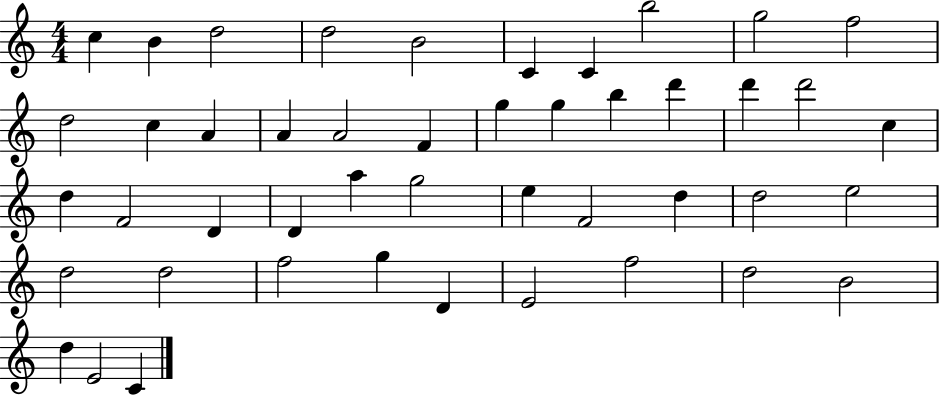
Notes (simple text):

C5/q B4/q D5/h D5/h B4/h C4/q C4/q B5/h G5/h F5/h D5/h C5/q A4/q A4/q A4/h F4/q G5/q G5/q B5/q D6/q D6/q D6/h C5/q D5/q F4/h D4/q D4/q A5/q G5/h E5/q F4/h D5/q D5/h E5/h D5/h D5/h F5/h G5/q D4/q E4/h F5/h D5/h B4/h D5/q E4/h C4/q